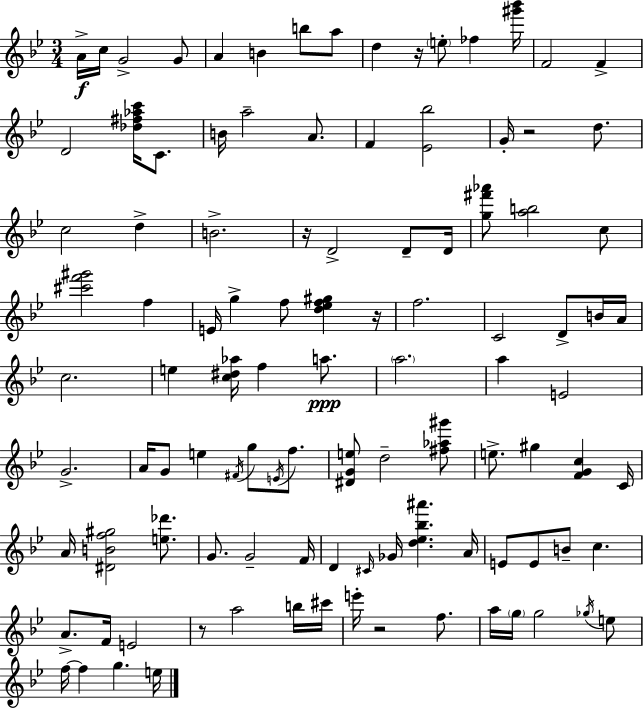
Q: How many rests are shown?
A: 6